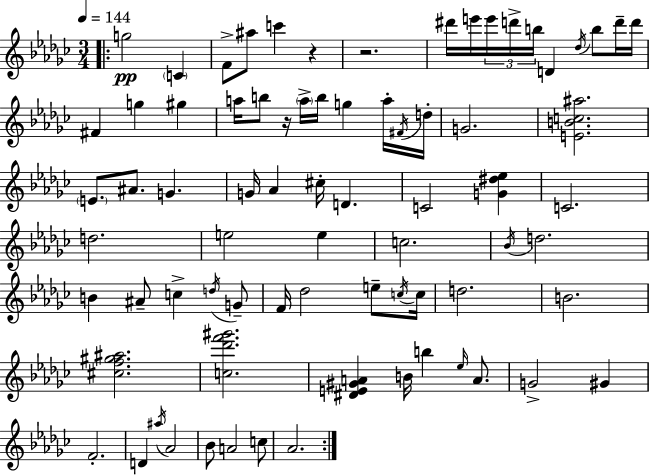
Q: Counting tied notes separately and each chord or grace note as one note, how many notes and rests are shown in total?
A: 76